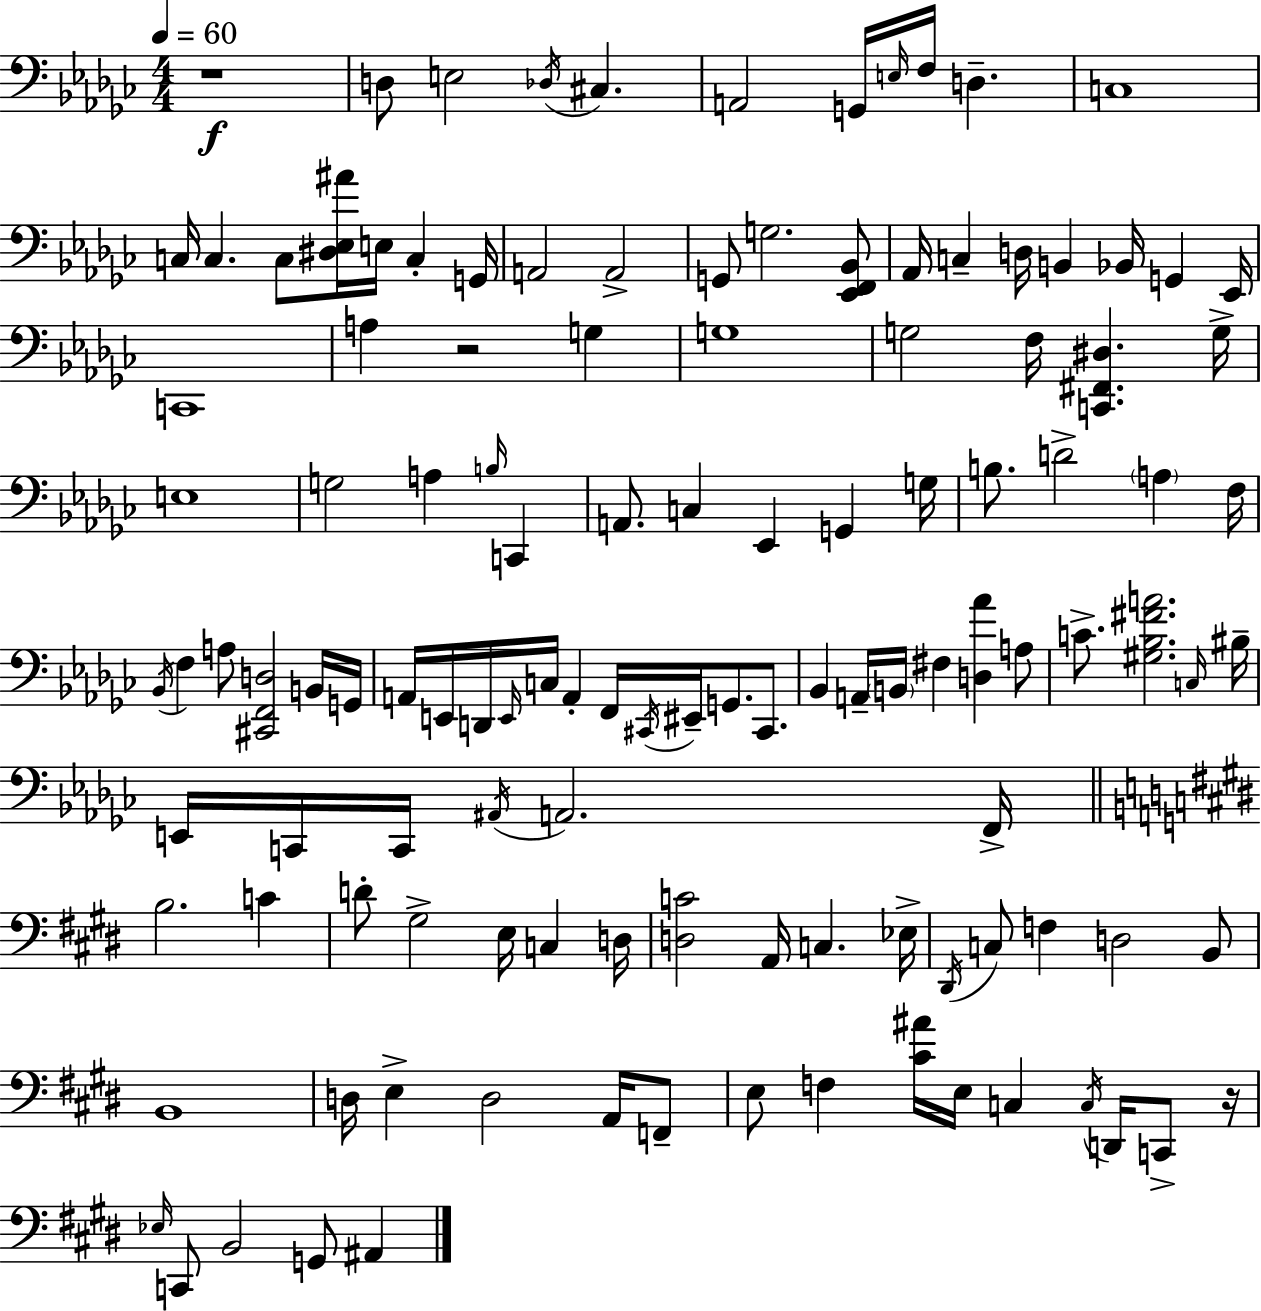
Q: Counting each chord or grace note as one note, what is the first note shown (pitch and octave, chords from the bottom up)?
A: D3